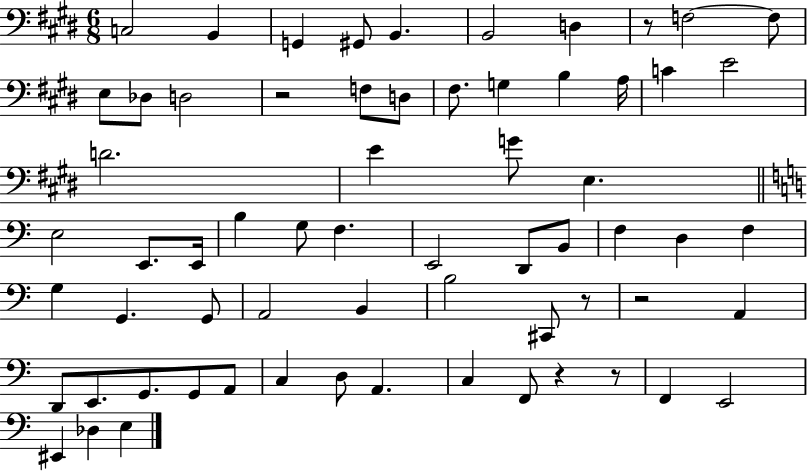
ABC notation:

X:1
T:
M:6/8
L:1/8
K:E clef=bass
=C,4 B,,2 | =G,,2 ^G,, B,,3 | B,,4 =D,2 | z =F,4- =F, |
E, _D, =D,4 | z4 =F, =D, | F,3/2 =G,2 B,2 A,/2 | =C2 E4 |
=D6 | E2 =G E,3 ||
K:C clef=bass
E,4 E,,3/2 E,,/2 | B,2 G, F,3 | E,,4 D,, B,, | F,2 D,2 F,2 |
G,2 G,,3 G,, | A,,4 B,,2 | B,4 ^C,, z | z4 A,,2 |
D,, E,,3/2 G,,3/2 G,, A,, | C,2 D, A,,3 | C,2 F,, z2 z | F,,2 E,,4 |
^E,,2 _D,2 =E,2 |]